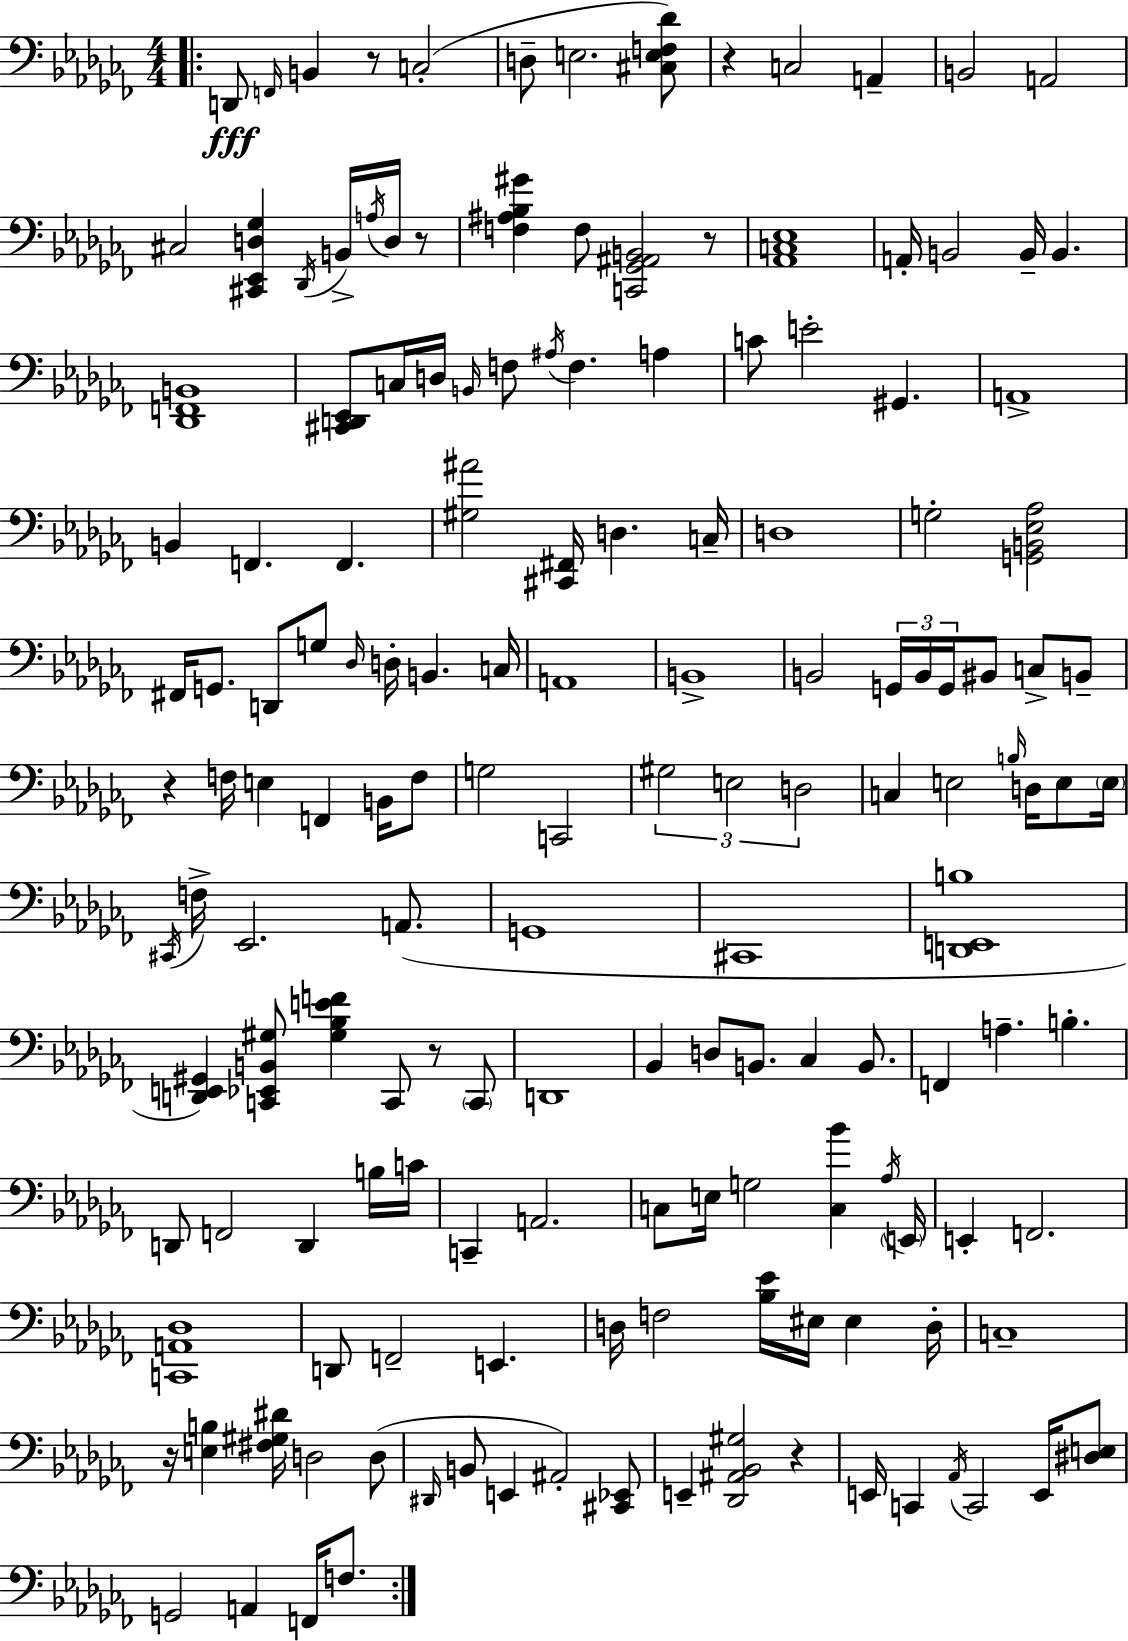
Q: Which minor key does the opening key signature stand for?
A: Ab minor